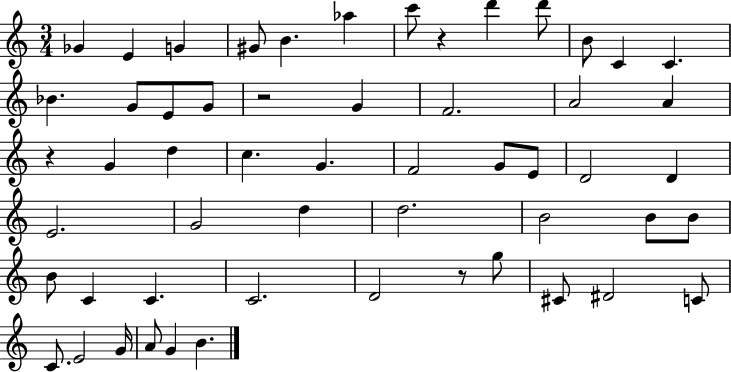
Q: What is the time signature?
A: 3/4